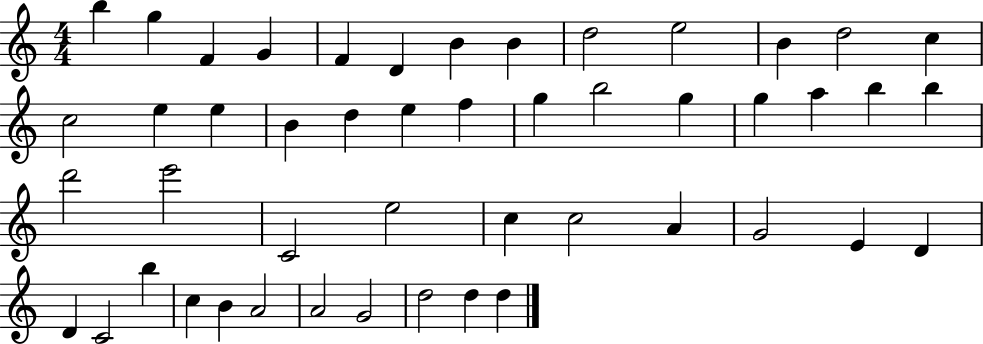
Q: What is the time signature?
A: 4/4